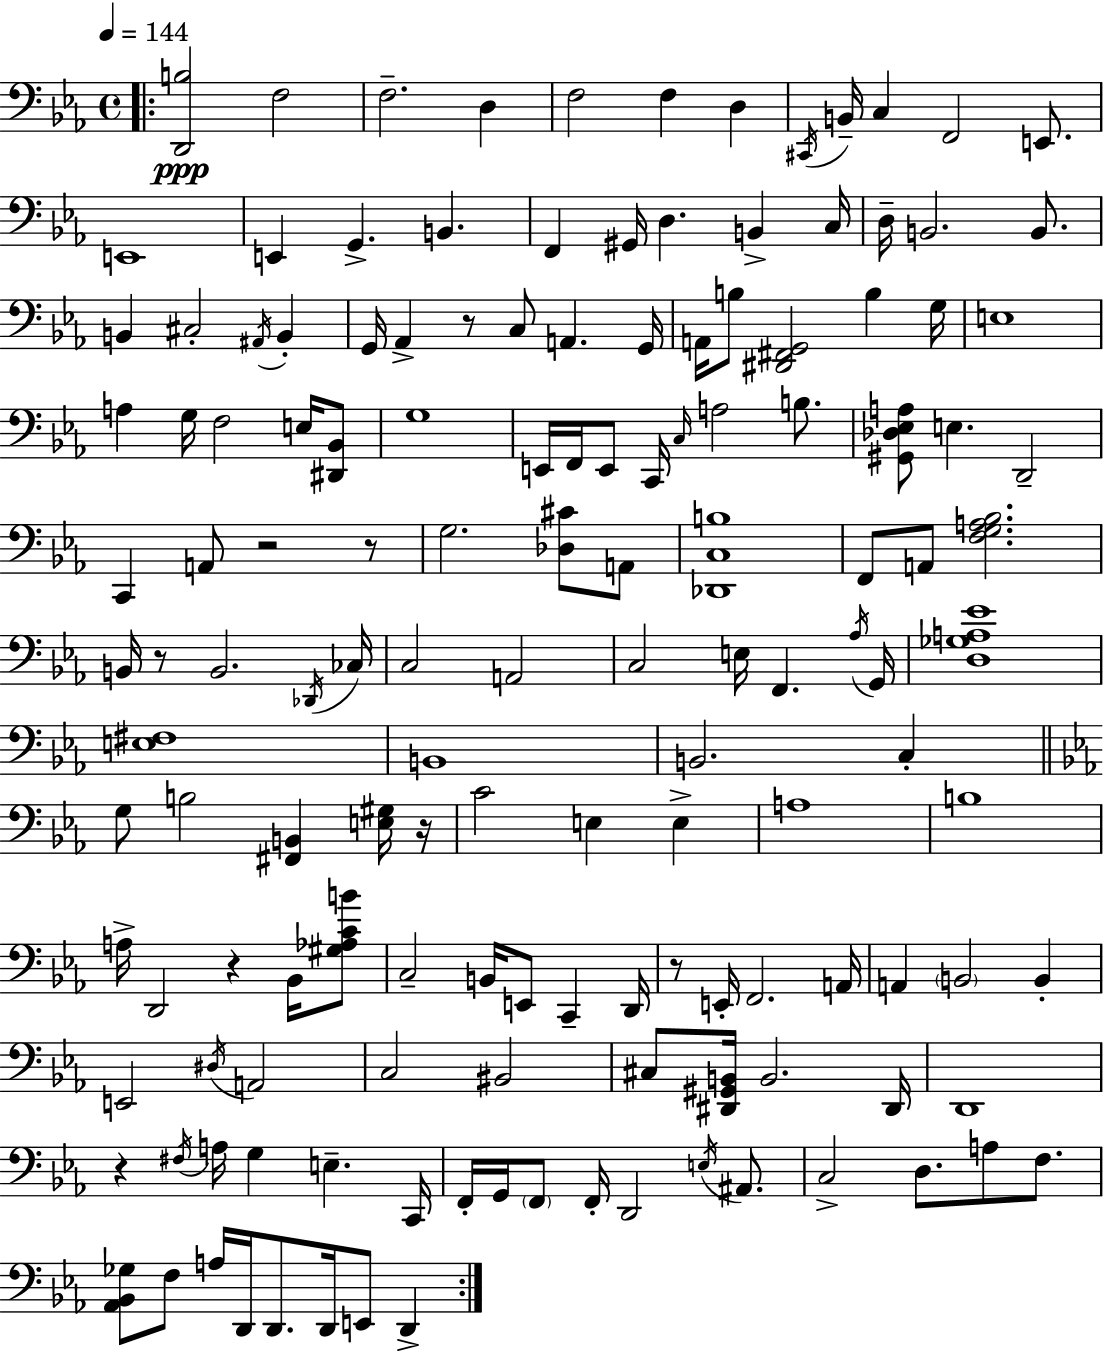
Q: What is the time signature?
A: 4/4